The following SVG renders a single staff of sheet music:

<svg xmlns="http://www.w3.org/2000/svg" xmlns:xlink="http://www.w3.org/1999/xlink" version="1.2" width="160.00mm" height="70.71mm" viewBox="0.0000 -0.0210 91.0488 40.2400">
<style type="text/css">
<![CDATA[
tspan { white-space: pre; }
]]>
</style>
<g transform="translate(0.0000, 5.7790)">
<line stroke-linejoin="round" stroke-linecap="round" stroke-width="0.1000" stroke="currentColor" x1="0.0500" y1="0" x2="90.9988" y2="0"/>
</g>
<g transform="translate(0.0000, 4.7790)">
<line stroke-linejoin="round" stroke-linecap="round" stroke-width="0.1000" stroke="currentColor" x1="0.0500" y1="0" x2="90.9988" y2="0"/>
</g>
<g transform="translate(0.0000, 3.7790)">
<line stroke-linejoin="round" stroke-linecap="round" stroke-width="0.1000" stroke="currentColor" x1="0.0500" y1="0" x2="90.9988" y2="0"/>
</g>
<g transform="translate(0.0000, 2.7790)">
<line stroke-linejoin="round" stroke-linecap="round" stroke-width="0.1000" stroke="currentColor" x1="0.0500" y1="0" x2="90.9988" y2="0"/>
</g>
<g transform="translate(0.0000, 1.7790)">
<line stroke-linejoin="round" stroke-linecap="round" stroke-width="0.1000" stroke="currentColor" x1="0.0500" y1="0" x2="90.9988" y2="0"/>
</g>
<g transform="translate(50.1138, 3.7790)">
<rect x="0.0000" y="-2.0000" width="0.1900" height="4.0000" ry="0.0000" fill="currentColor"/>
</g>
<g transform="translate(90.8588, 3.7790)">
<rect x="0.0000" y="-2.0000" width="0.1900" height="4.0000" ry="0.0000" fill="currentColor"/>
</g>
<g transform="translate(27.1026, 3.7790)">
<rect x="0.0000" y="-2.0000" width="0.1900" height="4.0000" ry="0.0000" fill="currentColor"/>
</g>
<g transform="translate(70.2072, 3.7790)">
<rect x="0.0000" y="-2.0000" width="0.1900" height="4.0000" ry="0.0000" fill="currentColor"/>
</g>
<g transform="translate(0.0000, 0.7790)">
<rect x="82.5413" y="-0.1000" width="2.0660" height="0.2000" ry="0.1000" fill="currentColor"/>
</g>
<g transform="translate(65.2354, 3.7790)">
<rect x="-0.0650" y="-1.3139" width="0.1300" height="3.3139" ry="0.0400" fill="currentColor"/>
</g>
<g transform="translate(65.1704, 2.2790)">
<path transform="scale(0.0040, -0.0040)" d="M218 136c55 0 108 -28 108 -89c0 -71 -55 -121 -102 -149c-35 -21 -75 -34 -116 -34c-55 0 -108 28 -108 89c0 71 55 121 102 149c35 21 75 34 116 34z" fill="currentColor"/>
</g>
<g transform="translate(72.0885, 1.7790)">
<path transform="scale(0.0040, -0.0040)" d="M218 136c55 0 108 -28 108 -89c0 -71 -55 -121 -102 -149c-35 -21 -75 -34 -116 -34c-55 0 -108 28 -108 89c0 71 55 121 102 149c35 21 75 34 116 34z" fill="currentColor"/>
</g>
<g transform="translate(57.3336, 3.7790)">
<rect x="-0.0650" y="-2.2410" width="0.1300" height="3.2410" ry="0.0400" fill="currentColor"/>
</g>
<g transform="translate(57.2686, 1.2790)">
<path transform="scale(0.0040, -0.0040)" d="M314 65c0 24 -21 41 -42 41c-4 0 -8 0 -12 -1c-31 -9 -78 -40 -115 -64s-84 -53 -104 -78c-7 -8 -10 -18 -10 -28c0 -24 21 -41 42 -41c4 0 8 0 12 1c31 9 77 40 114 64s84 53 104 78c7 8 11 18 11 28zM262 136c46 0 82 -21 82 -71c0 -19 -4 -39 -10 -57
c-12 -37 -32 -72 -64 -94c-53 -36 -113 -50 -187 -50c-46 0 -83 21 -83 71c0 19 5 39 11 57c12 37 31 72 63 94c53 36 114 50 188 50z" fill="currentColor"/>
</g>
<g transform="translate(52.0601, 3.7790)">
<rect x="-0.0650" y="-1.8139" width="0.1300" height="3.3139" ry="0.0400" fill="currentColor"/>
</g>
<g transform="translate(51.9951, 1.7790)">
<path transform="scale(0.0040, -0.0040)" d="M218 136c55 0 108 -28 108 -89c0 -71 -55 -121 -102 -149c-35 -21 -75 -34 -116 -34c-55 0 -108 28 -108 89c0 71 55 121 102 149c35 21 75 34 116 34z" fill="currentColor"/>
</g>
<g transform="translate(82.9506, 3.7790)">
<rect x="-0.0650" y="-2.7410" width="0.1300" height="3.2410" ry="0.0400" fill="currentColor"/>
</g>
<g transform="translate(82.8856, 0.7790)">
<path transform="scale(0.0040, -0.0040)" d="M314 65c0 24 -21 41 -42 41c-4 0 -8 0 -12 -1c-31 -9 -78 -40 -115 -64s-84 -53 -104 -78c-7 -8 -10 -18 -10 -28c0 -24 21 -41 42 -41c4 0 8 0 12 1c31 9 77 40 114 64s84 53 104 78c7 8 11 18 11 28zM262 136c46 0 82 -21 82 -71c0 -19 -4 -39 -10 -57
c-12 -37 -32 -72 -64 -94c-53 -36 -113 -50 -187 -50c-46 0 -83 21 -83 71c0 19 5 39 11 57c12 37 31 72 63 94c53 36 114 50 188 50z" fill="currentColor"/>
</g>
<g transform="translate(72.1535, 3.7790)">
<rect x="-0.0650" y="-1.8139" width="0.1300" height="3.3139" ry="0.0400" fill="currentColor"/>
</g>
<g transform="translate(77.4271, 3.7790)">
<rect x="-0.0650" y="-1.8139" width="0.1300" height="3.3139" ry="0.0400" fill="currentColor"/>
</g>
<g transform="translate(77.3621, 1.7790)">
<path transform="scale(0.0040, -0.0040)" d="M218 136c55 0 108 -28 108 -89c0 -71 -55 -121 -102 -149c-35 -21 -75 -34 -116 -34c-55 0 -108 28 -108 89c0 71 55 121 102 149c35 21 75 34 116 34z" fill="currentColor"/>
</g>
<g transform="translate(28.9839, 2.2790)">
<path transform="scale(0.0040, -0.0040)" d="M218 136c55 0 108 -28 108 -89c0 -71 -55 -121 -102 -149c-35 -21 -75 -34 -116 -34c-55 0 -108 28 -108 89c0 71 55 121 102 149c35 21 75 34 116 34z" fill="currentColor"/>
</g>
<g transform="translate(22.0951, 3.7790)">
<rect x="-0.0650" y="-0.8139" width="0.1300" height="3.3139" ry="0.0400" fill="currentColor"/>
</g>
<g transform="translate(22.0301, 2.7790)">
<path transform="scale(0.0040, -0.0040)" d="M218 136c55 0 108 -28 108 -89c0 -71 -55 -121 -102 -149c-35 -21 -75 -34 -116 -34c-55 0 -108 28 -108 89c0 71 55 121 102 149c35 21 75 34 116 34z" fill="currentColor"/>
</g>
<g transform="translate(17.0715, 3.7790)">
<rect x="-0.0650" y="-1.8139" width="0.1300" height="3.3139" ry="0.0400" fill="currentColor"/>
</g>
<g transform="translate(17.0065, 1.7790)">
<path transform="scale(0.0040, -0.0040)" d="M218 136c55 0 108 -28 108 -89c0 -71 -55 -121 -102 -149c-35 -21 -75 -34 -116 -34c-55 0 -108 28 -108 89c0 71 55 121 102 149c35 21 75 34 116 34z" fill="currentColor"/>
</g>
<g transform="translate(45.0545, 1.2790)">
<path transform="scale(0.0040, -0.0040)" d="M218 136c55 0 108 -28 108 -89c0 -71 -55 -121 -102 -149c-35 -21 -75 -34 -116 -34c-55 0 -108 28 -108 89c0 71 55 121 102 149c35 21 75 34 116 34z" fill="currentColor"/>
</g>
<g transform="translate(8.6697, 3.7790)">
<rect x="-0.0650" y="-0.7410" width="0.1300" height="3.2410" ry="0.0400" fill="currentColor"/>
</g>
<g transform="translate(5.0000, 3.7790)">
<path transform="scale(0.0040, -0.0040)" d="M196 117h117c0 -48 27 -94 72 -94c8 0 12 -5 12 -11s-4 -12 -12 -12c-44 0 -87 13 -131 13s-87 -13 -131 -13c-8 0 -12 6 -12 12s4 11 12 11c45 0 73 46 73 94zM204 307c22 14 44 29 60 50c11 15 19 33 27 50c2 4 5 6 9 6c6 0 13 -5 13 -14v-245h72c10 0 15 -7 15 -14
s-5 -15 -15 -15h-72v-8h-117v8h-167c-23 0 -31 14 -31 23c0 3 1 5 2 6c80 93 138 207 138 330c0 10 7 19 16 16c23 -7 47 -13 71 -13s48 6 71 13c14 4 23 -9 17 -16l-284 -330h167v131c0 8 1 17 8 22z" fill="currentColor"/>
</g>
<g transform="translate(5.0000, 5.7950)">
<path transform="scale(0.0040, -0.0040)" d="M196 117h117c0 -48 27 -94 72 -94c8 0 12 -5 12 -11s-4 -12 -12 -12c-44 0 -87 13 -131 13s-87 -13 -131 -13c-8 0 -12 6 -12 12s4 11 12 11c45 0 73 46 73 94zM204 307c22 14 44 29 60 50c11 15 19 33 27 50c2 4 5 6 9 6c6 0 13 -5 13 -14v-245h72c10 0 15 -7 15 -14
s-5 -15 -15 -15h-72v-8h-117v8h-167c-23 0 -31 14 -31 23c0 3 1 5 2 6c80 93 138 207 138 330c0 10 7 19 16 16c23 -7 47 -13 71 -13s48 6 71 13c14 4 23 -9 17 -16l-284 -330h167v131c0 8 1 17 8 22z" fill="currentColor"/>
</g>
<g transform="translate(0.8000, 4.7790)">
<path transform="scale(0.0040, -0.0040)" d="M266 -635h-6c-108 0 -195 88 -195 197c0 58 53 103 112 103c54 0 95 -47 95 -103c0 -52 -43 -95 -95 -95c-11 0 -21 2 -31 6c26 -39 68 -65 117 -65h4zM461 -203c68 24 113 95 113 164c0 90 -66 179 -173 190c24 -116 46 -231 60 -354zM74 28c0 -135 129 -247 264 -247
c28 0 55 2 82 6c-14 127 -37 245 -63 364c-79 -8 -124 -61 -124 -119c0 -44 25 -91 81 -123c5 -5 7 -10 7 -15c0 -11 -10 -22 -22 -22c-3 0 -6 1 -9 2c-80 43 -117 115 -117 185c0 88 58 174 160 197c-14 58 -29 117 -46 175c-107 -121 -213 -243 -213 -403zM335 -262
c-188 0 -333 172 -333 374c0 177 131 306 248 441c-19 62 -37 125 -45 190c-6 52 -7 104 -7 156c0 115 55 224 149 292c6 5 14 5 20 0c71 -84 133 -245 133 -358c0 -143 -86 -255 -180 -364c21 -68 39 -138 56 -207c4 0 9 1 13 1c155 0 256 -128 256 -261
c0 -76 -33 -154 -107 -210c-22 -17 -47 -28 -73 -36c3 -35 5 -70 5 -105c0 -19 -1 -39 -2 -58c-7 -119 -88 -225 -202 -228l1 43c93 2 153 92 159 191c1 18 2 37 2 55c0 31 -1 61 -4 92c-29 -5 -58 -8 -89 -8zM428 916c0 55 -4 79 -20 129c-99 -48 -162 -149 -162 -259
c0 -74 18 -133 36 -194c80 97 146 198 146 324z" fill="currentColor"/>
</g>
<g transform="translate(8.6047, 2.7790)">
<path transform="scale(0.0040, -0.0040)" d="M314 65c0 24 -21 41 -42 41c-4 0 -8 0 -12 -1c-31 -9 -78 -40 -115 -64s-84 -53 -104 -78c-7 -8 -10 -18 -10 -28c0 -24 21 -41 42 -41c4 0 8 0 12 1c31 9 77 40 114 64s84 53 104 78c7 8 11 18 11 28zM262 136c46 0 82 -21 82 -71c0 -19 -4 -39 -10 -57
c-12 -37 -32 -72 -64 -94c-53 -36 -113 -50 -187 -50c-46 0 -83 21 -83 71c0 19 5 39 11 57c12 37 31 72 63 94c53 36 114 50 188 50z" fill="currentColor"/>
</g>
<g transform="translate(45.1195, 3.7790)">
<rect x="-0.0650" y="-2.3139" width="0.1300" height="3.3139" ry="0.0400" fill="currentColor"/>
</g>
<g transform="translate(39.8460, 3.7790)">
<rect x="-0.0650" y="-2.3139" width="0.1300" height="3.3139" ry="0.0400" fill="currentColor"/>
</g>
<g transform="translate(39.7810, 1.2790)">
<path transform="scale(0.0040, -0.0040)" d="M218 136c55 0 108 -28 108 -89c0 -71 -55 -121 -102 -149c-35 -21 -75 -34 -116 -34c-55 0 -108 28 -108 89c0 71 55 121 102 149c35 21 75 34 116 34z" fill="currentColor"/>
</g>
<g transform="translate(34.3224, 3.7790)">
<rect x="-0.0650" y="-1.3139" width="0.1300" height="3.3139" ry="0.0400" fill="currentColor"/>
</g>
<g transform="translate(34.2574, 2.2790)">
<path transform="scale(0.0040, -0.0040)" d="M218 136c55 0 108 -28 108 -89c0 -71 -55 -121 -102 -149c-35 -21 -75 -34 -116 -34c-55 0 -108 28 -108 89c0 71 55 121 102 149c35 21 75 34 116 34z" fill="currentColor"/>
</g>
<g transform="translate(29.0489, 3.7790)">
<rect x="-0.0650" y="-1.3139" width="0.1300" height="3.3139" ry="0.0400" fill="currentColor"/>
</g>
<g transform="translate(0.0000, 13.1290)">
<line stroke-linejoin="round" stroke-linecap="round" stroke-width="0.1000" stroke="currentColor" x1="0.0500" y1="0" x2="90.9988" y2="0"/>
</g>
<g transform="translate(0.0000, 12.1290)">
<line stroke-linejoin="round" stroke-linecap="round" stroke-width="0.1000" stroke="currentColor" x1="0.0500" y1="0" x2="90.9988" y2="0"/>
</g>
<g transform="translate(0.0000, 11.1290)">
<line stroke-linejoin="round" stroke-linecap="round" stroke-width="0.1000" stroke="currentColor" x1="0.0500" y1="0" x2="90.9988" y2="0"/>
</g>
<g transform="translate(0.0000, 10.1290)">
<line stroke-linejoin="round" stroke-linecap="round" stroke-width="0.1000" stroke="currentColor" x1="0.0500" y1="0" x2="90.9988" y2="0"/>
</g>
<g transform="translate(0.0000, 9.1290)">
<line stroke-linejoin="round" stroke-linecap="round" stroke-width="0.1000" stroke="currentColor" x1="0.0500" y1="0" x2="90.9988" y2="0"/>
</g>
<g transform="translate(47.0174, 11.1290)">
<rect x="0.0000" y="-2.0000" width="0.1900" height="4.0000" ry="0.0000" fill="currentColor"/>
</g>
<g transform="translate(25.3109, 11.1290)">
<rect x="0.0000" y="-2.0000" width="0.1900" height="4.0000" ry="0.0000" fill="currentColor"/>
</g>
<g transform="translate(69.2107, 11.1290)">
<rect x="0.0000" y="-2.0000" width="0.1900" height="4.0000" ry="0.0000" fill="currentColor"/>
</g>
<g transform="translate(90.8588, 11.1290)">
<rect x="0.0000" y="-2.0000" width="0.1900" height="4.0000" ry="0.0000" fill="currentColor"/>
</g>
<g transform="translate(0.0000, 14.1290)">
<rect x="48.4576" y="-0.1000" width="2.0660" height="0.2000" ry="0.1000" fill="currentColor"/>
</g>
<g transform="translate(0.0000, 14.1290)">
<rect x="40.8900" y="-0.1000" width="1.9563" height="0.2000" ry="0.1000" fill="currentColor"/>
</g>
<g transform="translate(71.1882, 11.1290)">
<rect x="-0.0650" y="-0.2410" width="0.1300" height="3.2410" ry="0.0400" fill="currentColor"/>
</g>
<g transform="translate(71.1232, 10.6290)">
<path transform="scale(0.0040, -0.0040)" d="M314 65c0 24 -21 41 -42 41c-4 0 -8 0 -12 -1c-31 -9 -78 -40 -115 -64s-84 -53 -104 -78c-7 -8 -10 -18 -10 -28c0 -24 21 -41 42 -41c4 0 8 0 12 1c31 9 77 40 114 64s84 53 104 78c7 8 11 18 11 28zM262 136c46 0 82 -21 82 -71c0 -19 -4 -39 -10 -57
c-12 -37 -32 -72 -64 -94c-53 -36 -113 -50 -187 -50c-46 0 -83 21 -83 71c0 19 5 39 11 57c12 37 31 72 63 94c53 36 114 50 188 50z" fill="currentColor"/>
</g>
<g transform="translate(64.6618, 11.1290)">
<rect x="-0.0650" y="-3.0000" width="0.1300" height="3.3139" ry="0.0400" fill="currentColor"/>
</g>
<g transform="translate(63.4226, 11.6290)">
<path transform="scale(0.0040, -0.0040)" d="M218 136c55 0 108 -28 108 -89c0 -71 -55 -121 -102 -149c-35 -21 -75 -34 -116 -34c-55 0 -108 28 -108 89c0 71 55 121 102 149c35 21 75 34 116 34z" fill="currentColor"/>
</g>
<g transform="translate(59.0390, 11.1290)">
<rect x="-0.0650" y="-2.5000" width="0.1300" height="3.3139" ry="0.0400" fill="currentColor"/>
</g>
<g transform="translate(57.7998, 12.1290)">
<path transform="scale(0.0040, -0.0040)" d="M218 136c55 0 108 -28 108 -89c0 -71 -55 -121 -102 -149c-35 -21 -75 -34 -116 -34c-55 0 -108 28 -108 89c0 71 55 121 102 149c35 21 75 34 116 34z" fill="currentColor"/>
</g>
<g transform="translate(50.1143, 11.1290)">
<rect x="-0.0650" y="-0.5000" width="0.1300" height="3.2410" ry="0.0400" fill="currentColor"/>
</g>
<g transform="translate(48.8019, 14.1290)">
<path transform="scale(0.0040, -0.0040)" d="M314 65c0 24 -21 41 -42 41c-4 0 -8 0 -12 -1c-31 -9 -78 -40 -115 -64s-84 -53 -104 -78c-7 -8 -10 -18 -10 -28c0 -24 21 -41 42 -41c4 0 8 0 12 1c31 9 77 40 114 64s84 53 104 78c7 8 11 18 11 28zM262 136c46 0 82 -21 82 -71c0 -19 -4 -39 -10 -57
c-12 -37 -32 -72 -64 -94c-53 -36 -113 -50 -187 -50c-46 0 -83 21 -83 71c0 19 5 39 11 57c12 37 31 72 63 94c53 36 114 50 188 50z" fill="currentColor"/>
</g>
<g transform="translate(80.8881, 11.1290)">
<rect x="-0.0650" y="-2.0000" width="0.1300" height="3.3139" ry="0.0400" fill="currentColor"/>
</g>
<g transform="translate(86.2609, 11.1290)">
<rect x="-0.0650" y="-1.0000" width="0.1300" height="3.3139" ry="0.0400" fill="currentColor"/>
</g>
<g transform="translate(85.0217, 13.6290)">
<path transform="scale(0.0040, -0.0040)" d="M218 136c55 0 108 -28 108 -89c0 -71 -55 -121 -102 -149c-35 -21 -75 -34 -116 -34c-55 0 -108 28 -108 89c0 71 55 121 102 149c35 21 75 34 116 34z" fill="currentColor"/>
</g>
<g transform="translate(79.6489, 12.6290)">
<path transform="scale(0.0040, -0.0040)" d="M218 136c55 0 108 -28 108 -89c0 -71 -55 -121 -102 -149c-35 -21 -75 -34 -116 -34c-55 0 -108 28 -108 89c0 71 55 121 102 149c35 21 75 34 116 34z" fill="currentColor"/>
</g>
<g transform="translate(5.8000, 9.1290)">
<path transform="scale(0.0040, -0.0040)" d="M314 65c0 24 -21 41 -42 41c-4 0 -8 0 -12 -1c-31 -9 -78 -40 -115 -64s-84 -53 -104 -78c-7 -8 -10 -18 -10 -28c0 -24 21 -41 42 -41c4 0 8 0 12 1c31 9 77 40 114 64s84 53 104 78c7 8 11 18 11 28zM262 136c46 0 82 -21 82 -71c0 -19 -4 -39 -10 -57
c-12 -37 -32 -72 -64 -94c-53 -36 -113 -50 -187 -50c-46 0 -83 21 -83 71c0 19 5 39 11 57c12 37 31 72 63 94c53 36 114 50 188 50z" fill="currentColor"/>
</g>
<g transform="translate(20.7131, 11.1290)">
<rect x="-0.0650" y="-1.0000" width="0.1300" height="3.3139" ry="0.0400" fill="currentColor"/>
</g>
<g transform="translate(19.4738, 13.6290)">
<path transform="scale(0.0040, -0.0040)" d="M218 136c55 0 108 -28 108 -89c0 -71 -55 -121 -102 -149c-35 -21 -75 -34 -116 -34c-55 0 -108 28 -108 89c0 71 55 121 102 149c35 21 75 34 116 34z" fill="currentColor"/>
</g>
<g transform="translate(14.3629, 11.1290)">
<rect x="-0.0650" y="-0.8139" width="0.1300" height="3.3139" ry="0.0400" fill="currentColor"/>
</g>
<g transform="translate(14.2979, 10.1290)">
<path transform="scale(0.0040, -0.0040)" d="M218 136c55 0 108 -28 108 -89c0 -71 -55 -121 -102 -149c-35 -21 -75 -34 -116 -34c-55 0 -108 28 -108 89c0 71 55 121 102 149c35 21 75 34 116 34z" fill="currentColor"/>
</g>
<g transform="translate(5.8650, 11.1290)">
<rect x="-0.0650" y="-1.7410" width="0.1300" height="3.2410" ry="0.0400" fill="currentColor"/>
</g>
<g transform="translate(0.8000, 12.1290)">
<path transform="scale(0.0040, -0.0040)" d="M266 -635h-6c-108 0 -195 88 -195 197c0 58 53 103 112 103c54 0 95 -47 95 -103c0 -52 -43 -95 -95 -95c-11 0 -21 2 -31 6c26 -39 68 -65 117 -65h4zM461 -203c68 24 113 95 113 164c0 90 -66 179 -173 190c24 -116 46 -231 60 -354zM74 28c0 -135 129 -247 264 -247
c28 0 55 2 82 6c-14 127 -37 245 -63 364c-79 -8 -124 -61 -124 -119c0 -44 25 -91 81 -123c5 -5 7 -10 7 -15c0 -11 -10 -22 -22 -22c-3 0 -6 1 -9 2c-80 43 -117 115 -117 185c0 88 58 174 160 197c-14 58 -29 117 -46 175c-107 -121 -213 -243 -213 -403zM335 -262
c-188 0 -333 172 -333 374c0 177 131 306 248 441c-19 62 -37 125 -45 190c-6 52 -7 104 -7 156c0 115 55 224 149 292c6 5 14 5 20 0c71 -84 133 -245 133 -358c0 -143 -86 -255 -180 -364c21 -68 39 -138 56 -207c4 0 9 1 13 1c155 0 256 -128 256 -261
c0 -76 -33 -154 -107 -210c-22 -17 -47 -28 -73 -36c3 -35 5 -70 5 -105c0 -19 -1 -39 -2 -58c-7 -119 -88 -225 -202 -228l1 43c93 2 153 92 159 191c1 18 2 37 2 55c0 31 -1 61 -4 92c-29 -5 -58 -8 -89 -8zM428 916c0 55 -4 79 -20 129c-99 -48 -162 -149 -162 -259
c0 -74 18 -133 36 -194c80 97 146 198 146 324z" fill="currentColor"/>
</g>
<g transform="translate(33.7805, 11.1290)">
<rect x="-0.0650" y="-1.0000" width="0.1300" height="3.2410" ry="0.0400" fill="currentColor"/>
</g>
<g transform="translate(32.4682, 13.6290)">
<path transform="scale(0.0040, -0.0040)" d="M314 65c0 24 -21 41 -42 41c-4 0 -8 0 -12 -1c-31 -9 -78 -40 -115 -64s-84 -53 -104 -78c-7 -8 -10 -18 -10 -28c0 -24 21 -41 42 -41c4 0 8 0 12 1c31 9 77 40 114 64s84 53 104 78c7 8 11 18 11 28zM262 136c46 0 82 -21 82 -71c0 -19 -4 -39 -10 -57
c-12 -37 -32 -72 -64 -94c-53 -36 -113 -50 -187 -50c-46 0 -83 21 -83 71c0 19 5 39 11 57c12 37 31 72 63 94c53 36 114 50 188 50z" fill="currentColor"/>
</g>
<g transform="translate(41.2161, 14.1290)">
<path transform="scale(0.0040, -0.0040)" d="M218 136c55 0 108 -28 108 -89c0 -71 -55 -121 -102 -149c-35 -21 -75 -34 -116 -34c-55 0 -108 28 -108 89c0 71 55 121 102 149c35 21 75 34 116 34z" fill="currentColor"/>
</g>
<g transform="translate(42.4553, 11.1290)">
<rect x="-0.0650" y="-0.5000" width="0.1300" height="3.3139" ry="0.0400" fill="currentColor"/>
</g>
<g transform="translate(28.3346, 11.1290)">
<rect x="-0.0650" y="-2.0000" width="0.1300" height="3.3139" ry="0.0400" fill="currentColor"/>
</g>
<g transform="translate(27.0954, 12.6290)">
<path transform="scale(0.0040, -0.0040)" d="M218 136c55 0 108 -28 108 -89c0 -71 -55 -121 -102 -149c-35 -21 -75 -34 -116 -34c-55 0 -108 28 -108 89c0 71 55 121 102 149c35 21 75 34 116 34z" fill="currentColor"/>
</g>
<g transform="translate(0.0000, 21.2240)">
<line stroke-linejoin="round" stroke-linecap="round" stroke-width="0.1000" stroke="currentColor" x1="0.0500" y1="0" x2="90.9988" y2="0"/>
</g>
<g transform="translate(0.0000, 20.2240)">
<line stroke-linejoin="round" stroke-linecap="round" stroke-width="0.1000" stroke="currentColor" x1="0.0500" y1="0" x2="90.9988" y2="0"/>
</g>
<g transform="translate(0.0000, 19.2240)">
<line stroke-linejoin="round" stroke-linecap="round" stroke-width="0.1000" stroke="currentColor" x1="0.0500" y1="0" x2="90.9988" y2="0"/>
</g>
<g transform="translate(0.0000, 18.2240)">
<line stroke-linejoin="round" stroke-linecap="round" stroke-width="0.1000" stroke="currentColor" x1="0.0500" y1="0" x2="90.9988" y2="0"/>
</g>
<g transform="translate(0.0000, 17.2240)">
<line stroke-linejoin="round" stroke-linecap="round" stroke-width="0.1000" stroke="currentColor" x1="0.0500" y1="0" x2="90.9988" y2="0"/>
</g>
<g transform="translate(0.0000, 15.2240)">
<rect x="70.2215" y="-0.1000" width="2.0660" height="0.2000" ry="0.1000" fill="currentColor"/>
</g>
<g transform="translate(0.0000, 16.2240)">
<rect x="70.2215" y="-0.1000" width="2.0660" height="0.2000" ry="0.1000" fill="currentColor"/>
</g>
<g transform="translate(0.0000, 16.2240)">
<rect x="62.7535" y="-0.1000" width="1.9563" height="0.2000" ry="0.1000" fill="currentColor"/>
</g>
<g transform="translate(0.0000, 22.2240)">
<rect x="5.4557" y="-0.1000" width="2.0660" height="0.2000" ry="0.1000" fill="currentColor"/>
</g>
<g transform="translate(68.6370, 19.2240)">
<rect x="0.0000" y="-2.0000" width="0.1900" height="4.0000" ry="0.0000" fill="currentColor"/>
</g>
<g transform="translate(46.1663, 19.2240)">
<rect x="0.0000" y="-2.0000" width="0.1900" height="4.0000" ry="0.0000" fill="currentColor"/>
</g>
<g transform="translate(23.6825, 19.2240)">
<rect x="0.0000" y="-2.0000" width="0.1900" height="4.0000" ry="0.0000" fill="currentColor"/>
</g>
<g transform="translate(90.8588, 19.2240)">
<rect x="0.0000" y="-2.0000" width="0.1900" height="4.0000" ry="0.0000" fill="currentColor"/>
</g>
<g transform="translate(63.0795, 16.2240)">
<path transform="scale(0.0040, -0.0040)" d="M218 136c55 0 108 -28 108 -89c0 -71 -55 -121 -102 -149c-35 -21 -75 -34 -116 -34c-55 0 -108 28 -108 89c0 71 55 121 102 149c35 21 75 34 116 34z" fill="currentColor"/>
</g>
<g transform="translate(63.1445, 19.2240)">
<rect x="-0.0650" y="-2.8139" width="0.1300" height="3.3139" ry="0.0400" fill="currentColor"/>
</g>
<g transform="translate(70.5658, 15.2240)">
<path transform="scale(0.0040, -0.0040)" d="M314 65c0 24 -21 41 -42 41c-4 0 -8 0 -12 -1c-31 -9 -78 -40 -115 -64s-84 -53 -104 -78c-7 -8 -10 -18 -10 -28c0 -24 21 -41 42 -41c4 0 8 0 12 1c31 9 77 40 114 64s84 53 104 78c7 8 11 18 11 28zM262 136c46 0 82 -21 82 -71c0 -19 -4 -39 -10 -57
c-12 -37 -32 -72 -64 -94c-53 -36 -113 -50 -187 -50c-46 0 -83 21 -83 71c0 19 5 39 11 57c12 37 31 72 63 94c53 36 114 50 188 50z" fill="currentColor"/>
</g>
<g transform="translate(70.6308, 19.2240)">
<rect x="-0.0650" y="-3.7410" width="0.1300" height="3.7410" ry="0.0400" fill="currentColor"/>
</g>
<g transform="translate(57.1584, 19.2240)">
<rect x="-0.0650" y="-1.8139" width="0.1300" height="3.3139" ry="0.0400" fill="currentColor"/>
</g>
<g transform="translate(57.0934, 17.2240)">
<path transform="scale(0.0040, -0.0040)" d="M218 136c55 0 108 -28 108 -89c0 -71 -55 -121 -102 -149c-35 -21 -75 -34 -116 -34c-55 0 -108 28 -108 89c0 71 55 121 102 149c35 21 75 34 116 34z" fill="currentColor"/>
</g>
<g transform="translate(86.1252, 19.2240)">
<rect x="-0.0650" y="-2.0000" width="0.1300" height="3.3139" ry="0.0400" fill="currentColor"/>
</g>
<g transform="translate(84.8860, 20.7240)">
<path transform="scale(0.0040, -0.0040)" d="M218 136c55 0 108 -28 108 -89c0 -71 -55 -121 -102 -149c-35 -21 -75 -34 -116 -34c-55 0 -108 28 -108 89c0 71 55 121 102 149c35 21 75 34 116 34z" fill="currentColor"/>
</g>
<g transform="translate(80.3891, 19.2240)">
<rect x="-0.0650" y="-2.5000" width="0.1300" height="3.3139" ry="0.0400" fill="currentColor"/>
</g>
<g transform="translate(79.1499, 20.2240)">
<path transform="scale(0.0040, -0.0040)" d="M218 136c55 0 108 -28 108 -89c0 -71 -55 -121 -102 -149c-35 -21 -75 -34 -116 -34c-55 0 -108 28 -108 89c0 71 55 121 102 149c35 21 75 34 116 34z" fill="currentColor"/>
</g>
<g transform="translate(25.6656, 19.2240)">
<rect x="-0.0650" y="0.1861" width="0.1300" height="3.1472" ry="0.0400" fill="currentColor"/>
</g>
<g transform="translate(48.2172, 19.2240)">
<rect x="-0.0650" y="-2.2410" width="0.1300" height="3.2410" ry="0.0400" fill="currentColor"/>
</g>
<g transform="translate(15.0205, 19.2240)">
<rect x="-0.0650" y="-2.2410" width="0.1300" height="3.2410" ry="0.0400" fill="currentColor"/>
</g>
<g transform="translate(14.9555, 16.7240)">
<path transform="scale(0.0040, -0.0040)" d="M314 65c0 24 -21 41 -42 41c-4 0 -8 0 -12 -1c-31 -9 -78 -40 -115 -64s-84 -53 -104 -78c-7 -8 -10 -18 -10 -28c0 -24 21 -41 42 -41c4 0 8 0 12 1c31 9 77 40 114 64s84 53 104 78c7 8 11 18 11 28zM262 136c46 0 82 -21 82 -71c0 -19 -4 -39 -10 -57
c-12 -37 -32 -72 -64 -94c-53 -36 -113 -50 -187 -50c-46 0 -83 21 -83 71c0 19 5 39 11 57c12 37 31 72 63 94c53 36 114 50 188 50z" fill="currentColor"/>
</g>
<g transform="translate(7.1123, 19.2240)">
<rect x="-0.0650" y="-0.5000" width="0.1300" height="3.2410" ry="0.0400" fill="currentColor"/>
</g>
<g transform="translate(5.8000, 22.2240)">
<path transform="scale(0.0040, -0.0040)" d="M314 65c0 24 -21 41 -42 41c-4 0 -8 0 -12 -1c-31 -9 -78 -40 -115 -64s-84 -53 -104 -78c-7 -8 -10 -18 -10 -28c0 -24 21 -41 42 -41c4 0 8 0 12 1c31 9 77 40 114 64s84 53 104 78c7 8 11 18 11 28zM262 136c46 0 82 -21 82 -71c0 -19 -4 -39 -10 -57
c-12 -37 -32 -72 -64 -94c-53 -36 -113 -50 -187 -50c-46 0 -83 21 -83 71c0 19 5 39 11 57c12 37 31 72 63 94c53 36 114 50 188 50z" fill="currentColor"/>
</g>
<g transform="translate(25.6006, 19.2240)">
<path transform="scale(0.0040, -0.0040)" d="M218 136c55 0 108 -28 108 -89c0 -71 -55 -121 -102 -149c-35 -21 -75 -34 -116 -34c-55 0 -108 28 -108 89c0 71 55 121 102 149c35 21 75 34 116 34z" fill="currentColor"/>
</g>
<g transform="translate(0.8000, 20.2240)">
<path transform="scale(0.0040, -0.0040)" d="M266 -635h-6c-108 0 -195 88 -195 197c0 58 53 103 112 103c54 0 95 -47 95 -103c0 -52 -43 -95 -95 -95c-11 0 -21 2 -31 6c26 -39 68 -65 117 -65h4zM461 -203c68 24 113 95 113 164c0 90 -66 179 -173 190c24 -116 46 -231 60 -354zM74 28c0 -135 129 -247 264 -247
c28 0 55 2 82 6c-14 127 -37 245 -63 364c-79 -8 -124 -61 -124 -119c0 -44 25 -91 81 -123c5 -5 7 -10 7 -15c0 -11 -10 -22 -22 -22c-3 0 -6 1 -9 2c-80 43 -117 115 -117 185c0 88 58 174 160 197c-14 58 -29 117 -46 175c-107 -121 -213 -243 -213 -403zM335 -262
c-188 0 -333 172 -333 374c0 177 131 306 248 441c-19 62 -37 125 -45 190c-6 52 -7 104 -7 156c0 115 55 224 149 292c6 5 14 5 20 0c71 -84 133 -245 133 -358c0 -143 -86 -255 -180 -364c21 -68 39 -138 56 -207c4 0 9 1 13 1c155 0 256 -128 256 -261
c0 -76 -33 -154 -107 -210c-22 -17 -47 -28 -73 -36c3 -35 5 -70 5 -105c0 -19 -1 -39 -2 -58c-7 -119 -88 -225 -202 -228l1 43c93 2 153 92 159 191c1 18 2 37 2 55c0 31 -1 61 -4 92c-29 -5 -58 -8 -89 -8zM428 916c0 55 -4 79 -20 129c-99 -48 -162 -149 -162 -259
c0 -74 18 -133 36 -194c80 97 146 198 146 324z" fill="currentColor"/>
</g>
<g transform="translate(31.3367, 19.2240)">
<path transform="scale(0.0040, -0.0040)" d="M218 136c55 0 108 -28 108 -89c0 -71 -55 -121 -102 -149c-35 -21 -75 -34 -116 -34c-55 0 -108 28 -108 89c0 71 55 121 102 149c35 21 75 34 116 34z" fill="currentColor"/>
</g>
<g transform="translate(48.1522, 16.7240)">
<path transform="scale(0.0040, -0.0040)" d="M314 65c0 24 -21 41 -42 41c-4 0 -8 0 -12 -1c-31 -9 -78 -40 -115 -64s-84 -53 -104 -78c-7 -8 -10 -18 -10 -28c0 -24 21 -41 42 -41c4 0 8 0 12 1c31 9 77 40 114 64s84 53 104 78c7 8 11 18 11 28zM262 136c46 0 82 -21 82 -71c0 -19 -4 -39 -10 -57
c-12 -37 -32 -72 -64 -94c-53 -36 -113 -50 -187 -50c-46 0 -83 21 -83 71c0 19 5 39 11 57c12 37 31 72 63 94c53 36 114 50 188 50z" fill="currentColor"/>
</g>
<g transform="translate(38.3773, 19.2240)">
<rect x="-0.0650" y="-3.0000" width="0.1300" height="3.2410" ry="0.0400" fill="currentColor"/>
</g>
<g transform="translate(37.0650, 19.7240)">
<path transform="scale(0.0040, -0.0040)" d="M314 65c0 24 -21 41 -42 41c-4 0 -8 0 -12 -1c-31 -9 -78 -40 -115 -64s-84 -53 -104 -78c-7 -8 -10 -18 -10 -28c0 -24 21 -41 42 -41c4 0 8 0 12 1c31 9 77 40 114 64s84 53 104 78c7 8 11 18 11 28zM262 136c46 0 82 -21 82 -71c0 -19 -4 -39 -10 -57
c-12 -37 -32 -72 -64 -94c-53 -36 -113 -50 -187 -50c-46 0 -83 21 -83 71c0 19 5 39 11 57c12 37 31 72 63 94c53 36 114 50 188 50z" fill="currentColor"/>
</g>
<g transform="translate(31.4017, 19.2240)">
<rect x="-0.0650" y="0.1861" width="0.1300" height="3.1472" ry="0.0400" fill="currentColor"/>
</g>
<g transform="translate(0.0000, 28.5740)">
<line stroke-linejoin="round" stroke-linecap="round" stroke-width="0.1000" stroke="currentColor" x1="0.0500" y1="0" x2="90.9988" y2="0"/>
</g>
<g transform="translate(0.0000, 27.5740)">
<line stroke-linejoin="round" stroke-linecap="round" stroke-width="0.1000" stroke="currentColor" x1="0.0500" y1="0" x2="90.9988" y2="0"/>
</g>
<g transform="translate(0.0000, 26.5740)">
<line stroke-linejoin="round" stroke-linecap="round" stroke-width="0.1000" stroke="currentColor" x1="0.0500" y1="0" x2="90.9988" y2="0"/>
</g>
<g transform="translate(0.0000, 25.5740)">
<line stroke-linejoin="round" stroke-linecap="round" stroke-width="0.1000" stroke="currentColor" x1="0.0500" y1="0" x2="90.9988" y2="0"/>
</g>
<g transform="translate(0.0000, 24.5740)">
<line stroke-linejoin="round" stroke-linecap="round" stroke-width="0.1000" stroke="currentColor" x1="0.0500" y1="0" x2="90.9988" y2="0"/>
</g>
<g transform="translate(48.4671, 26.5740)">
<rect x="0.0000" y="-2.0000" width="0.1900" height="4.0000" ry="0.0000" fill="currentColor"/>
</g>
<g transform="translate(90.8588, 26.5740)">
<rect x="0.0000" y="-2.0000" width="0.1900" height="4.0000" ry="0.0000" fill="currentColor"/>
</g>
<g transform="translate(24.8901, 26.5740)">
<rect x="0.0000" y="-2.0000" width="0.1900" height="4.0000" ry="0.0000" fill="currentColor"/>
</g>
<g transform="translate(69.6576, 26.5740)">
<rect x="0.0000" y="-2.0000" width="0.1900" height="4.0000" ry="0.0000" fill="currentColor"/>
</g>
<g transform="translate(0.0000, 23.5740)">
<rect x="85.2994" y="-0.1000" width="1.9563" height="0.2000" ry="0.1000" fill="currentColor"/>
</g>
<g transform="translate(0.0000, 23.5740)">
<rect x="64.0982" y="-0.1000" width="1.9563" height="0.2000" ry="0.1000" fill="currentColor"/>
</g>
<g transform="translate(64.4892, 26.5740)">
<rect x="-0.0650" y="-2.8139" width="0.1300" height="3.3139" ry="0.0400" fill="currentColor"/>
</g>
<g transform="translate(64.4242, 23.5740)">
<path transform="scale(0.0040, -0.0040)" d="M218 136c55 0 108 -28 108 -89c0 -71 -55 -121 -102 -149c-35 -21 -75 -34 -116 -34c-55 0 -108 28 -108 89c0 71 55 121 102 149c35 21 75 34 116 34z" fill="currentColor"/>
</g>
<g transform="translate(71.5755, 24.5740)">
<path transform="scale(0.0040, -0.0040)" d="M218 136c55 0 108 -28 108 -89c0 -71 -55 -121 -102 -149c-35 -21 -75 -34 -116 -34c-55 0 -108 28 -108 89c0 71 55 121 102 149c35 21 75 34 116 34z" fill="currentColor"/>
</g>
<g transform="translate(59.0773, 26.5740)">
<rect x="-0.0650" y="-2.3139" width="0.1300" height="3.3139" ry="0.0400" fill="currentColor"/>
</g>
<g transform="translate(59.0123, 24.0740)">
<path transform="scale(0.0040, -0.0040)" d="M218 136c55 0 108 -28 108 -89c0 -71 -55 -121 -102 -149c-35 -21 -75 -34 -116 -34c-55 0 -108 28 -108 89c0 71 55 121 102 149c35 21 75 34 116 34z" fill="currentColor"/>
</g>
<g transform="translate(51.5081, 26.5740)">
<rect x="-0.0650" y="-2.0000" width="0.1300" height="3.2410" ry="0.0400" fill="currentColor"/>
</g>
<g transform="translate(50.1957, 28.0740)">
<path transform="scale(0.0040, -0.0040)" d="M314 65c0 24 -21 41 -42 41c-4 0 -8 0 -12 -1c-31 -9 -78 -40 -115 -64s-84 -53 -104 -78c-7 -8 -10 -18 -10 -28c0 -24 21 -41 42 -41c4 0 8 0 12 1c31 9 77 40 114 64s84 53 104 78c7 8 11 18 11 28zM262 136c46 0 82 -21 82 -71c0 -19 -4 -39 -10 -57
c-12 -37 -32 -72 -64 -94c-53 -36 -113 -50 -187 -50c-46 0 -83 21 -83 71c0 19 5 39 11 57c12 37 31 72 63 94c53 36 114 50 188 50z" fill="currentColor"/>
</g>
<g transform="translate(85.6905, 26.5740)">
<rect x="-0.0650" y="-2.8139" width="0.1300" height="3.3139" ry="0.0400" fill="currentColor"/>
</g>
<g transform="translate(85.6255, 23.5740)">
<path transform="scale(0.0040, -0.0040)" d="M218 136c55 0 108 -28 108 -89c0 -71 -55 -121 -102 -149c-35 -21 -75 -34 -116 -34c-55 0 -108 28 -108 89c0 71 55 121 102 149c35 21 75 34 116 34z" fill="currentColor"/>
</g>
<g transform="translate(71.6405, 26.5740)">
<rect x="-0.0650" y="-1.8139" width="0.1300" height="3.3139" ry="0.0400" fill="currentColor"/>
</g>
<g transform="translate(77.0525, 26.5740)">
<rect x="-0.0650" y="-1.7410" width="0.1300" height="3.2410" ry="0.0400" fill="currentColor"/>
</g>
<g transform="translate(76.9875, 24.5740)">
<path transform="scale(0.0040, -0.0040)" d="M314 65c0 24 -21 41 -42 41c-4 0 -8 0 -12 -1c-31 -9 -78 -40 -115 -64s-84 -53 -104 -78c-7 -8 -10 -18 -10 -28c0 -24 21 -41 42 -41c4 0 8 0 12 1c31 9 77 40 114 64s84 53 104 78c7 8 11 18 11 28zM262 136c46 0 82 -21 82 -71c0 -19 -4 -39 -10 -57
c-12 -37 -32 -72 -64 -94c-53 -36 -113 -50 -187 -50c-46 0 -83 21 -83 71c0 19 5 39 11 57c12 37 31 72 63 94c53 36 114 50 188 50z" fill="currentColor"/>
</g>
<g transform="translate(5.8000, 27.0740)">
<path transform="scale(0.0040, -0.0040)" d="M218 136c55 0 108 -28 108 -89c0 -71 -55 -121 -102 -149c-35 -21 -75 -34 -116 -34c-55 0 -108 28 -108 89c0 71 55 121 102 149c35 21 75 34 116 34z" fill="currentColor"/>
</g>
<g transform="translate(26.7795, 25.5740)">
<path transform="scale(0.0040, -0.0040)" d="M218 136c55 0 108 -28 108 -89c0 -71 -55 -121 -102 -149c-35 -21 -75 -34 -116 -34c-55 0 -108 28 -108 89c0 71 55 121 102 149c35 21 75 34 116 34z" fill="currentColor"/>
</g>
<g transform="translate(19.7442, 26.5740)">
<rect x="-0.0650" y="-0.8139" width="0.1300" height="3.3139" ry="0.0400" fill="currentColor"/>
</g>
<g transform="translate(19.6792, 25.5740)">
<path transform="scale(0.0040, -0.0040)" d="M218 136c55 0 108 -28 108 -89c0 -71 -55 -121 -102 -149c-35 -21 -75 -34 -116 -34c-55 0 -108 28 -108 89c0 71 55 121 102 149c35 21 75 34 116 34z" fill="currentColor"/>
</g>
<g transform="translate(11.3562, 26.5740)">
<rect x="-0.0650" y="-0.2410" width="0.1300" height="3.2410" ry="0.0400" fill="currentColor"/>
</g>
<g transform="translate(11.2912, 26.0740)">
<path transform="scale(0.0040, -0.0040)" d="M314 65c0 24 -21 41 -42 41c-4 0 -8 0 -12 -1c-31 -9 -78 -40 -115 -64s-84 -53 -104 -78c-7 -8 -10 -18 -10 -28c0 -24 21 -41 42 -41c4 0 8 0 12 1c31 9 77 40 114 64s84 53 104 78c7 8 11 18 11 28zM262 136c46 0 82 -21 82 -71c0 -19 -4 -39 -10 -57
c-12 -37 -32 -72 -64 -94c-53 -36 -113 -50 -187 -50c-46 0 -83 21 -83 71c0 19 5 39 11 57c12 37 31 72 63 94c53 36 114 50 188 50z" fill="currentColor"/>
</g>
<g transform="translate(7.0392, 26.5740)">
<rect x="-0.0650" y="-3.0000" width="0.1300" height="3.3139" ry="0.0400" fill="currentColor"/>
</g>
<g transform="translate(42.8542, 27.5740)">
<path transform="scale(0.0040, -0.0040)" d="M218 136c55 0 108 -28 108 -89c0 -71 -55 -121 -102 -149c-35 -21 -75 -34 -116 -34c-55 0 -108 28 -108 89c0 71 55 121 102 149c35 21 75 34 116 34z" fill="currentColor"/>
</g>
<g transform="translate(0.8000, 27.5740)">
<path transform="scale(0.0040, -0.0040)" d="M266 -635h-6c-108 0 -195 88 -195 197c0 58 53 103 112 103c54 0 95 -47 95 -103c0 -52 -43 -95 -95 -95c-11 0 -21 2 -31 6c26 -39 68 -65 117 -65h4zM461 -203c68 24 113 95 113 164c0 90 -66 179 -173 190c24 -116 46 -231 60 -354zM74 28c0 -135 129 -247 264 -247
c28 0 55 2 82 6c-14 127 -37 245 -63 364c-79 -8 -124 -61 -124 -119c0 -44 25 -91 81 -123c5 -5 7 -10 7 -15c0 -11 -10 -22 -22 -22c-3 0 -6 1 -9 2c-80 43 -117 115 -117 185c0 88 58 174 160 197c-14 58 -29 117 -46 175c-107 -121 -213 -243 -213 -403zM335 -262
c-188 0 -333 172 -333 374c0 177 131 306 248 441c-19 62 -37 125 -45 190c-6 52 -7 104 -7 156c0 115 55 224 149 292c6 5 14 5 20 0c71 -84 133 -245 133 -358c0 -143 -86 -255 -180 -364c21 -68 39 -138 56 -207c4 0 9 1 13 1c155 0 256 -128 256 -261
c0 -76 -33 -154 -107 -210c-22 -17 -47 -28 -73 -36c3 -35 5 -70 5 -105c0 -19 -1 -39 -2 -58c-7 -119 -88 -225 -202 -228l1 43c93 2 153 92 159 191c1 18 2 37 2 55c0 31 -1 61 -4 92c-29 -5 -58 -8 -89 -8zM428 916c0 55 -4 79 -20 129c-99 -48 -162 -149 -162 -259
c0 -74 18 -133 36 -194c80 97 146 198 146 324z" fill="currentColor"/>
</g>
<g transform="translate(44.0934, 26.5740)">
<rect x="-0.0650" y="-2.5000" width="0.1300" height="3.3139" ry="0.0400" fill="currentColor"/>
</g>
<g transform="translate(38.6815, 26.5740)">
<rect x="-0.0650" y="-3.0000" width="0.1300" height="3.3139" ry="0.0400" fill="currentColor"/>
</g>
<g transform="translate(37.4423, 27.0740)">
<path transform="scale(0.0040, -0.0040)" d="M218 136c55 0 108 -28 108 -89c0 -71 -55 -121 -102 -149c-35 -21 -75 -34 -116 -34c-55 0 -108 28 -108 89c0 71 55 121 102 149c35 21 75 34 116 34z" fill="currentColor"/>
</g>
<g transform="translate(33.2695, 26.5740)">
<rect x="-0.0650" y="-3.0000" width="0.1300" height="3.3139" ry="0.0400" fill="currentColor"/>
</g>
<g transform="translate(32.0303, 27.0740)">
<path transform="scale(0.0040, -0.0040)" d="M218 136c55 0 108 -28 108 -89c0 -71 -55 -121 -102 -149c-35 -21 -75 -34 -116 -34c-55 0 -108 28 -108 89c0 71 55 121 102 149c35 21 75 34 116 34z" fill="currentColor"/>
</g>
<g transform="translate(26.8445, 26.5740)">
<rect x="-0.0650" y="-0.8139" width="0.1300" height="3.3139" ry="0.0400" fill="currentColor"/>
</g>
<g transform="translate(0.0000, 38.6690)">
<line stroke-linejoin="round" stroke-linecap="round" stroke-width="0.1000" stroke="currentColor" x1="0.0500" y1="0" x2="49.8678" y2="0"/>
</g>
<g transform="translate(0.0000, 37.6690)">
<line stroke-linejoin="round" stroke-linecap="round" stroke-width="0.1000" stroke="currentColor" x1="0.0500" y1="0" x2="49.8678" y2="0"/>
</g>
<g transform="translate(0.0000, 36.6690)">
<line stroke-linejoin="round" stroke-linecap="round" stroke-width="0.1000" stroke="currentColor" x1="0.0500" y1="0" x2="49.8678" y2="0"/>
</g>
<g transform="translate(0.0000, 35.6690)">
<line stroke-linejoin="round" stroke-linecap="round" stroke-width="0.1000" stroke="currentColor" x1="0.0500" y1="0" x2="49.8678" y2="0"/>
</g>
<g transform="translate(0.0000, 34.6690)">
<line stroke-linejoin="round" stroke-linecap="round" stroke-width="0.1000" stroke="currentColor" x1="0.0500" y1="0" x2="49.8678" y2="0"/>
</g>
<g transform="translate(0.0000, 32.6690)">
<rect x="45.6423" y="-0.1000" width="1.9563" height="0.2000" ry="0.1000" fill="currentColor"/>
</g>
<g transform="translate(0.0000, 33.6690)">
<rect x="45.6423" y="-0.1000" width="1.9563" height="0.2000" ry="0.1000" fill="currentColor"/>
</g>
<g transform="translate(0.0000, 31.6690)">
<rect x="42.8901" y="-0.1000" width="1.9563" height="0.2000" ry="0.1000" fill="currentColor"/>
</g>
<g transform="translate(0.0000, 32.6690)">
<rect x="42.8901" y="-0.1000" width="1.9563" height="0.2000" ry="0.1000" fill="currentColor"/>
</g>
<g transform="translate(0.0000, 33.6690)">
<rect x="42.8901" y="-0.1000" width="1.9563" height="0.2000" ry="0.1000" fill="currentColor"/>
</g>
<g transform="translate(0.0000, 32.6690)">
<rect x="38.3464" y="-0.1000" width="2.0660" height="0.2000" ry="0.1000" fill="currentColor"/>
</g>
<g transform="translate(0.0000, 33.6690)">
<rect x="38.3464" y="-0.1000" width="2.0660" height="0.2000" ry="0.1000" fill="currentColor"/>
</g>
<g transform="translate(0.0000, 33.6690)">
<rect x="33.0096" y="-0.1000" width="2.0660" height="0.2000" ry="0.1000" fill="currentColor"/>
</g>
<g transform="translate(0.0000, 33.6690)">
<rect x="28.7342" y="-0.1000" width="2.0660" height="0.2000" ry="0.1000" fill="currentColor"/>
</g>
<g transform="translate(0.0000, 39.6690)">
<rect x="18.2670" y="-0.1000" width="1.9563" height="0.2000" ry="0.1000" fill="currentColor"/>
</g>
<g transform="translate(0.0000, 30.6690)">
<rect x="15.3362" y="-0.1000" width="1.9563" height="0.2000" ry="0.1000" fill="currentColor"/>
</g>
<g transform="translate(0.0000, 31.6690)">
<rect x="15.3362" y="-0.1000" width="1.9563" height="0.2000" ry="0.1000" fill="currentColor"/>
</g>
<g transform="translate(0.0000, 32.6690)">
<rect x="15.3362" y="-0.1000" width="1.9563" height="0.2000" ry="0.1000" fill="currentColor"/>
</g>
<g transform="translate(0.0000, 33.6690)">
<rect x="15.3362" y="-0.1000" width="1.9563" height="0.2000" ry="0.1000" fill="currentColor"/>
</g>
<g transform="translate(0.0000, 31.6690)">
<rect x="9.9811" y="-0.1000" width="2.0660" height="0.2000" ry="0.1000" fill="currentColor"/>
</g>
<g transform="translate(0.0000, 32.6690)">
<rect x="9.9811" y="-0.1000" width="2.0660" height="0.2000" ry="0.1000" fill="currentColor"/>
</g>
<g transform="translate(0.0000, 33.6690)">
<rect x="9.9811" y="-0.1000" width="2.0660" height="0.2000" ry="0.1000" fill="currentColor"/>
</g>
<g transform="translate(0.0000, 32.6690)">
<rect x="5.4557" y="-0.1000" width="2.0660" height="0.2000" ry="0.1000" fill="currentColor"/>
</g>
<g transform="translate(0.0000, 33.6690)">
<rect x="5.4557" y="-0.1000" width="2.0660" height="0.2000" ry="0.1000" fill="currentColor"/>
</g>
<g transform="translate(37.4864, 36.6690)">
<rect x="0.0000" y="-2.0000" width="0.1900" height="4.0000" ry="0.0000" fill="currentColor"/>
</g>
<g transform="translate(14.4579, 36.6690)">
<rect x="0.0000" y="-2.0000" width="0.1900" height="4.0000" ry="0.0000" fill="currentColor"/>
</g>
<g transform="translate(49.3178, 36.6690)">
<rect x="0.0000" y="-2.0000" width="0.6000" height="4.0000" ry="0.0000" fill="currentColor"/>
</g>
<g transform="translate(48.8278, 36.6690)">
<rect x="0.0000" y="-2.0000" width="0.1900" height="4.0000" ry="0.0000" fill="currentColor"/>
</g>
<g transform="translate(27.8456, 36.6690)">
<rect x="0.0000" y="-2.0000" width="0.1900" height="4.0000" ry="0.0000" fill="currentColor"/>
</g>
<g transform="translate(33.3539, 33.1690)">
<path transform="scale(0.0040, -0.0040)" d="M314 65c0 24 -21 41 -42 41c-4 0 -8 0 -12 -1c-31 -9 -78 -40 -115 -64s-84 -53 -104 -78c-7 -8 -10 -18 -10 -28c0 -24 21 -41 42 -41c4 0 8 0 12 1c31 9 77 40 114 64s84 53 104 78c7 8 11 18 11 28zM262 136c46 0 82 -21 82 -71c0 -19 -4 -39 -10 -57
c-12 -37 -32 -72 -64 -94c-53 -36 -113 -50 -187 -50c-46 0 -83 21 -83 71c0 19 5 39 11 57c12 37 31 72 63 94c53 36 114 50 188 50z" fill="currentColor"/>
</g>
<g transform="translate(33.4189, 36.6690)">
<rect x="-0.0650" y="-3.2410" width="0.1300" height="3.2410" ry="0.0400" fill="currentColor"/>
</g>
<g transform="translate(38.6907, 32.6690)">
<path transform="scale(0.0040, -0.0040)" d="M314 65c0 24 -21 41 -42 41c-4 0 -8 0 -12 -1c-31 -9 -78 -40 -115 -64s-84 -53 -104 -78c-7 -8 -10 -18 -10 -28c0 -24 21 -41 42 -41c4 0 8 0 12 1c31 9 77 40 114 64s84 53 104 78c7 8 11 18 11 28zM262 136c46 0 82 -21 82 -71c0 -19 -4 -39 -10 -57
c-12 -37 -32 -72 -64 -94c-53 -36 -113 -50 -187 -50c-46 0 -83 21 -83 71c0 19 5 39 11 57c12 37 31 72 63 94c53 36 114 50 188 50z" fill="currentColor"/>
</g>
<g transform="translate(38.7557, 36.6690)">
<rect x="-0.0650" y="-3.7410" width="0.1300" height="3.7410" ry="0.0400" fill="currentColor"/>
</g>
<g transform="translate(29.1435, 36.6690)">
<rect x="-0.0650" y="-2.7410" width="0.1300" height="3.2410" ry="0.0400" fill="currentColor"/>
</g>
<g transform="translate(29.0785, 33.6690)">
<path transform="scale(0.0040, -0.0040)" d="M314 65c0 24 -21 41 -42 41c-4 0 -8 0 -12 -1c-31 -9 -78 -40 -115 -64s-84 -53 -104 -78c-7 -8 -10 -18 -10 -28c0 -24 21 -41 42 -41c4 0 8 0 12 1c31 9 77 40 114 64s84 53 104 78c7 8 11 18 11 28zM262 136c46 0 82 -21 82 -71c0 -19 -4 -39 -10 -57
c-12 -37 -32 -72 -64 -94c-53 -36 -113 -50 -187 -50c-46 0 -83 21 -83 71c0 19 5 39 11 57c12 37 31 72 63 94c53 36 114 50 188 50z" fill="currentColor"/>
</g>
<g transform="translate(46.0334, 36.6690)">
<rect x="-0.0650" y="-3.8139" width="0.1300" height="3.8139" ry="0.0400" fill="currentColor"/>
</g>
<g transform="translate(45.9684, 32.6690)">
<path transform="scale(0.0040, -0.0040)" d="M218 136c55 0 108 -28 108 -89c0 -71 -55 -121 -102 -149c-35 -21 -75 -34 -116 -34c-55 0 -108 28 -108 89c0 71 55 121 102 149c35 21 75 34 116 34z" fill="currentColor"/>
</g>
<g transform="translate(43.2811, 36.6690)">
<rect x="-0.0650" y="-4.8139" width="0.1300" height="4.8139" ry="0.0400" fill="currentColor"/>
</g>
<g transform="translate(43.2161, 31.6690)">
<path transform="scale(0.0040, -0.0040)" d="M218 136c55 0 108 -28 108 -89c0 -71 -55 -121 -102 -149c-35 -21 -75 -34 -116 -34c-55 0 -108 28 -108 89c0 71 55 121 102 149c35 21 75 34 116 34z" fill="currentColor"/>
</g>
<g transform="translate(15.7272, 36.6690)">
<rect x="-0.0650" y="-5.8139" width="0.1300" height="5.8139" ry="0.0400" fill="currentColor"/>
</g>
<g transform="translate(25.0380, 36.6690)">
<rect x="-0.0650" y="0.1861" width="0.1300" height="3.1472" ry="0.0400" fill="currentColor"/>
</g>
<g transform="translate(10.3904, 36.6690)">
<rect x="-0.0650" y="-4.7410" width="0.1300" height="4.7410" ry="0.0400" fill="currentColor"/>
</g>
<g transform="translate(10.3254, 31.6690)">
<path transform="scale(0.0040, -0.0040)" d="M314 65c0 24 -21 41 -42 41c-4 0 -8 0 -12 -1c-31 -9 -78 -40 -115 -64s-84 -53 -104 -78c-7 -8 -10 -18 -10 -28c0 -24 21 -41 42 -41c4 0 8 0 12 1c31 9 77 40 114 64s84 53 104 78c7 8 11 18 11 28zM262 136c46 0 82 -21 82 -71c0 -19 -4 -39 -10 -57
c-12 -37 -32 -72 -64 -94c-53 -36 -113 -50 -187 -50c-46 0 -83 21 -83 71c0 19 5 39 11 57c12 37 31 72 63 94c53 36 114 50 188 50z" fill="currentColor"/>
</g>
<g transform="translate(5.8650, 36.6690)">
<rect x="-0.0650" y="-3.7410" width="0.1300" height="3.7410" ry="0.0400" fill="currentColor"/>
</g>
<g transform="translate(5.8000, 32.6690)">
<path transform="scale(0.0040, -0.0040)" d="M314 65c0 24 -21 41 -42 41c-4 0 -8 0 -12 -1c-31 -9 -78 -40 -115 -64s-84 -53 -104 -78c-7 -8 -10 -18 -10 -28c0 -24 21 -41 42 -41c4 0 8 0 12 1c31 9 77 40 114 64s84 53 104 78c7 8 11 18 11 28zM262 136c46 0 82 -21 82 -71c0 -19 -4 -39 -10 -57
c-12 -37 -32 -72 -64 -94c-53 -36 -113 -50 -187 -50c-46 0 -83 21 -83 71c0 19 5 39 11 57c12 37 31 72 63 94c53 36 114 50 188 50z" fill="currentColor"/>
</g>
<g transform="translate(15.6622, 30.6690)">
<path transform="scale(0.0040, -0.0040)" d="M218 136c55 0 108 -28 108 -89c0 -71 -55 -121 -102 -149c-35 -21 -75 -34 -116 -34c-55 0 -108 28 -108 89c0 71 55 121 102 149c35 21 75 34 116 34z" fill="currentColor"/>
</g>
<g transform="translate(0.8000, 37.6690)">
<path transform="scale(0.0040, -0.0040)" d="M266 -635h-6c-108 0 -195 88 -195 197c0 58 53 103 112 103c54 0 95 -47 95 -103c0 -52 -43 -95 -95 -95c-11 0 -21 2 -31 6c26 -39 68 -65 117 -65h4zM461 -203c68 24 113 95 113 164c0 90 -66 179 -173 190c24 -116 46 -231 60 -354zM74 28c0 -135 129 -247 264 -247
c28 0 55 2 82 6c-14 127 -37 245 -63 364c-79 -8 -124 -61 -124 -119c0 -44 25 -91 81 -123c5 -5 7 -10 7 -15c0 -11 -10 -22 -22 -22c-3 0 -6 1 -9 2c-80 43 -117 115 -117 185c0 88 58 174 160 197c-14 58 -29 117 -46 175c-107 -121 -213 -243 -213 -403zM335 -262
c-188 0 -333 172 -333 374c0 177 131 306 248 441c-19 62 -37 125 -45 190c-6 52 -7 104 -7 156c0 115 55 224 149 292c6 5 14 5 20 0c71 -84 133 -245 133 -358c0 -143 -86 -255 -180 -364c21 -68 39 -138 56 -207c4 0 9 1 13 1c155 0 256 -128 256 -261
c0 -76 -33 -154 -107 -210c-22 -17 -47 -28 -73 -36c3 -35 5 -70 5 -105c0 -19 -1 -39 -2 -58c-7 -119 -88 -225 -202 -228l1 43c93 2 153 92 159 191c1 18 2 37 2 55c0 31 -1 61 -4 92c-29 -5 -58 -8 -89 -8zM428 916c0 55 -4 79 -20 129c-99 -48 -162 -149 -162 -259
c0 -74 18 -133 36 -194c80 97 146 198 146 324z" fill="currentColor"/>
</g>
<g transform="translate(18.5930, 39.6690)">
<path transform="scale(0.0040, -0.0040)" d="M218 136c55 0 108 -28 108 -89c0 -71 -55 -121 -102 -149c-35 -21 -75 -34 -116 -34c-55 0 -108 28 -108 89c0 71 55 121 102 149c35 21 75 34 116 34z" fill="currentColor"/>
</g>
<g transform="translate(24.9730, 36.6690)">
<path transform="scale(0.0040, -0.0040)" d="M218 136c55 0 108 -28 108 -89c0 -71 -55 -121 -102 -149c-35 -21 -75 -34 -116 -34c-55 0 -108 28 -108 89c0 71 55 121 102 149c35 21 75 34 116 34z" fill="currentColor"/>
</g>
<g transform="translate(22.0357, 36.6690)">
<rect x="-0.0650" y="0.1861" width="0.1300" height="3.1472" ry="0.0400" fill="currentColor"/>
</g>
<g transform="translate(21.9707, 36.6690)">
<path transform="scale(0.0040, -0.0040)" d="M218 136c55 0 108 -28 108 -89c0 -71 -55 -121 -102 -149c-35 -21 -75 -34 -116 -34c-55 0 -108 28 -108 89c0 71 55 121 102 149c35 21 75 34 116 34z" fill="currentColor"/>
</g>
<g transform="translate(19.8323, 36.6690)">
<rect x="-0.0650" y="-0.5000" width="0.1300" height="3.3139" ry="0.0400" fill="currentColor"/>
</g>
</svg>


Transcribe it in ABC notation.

X:1
T:
M:4/4
L:1/8
K:C
d4 f2 d2 | e2 e2 g2 g2 | f2 g4 e2 | f2 f2 a4 |
f4 d2 D2 | F2 D4 C2 | C4 G2 A2 | c4 F2 D2 |
C4 g4 | B2 B2 A4 | g4 f2 a2 | c'4 G2 F2 |
A2 c4 d2 | d2 A2 A2 G2 | F4 g2 a2 | f2 f4 a2 |
c'4 e'4 | g'2 C2 B2 B2 | a4 b4 | c'4 e'2 c'2 |]